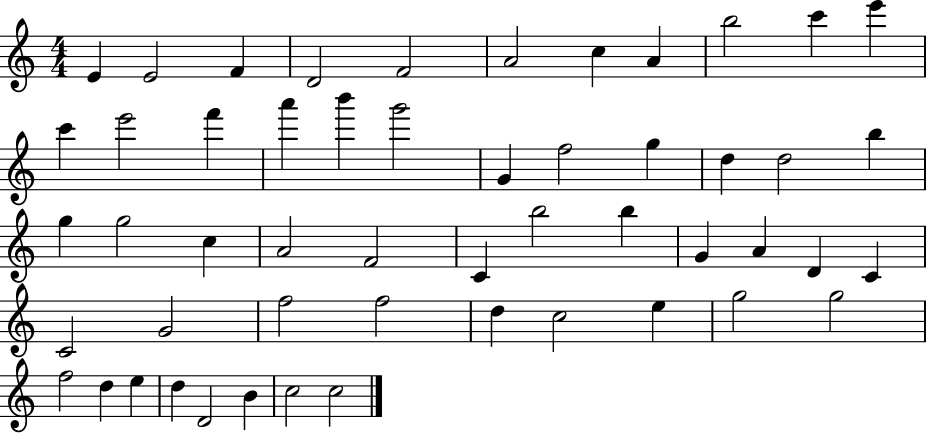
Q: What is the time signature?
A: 4/4